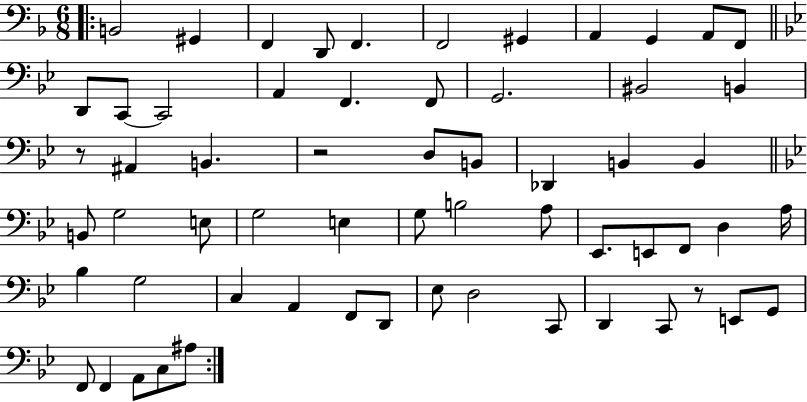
B2/h G#2/q F2/q D2/e F2/q. F2/h G#2/q A2/q G2/q A2/e F2/e D2/e C2/e C2/h A2/q F2/q. F2/e G2/h. B#2/h B2/q R/e A#2/q B2/q. R/h D3/e B2/e Db2/q B2/q B2/q B2/e G3/h E3/e G3/h E3/q G3/e B3/h A3/e Eb2/e. E2/e F2/e D3/q A3/s Bb3/q G3/h C3/q A2/q F2/e D2/e Eb3/e D3/h C2/e D2/q C2/e R/e E2/e G2/e F2/e F2/q A2/e C3/e A#3/e